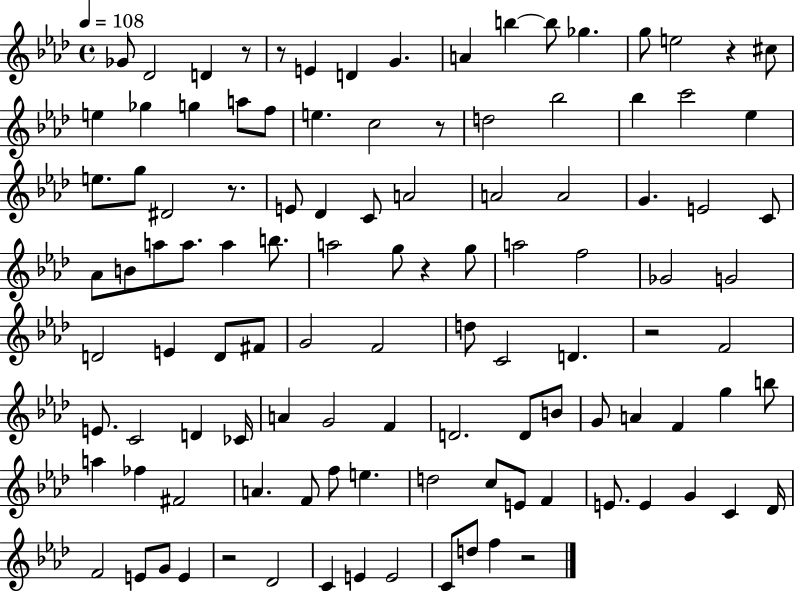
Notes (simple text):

Gb4/e Db4/h D4/q R/e R/e E4/q D4/q G4/q. A4/q B5/q B5/e Gb5/q. G5/e E5/h R/q C#5/e E5/q Gb5/q G5/q A5/e F5/e E5/q. C5/h R/e D5/h Bb5/h Bb5/q C6/h Eb5/q E5/e. G5/e D#4/h R/e. E4/e Db4/q C4/e A4/h A4/h A4/h G4/q. E4/h C4/e Ab4/e B4/e A5/e A5/e. A5/q B5/e. A5/h G5/e R/q G5/e A5/h F5/h Gb4/h G4/h D4/h E4/q D4/e F#4/e G4/h F4/h D5/e C4/h D4/q. R/h F4/h E4/e. C4/h D4/q Cb4/s A4/q G4/h F4/q D4/h. D4/e B4/e G4/e A4/q F4/q G5/q B5/e A5/q Fb5/q F#4/h A4/q. F4/e F5/e E5/q. D5/h C5/e E4/e F4/q E4/e. E4/q G4/q C4/q Db4/s F4/h E4/e G4/e E4/q R/h Db4/h C4/q E4/q E4/h C4/e D5/e F5/q R/h